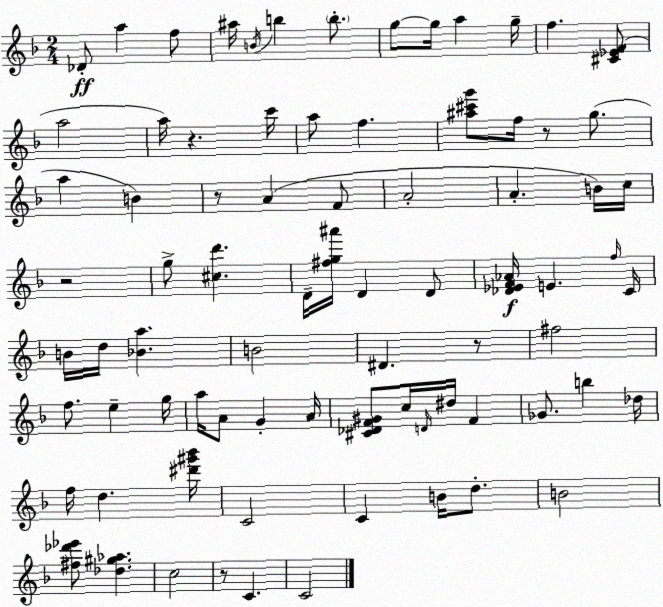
X:1
T:
M:2/4
L:1/8
K:Dm
!ff!._D a2 f | ^a/2 {/=B/2} =b2 .=b3/2 | g- g/2 a2 !tenuto!g/2 | f3 ([^C_EF] |
a4 | a/2) z3 c'/2 | a f3 | [^a^c'g'] f/2 z (g3/2 |
a2 =B2) | z (A2 F | .A4 | .A3 =B/2) c/2 |
z4 | !accent!g [^cd']3 | !tenuto!D/2 [^fg^a']/2 D2 D | !f![_D_EF_A]/2 =E3 {f/2} C/2 |
=B/2 d/2 [_Ba]3 | =B4 | ^D3 z | ^f4 |
f3/2 !tenuto!e2 g/2 | a/2 A .G2 A/2 | [^C_DF^G] =c/2 {=D/2} ^d/2 F2 | _G3/2 =b2 _d/2 |
f/2 d3 [^d'^g'b']/2 | C4 | C2 =B/2 .d3/2 | =B4 |
[^f_d'_e'] [_d^g_a]3 | c4 | z C3 | C4 |]